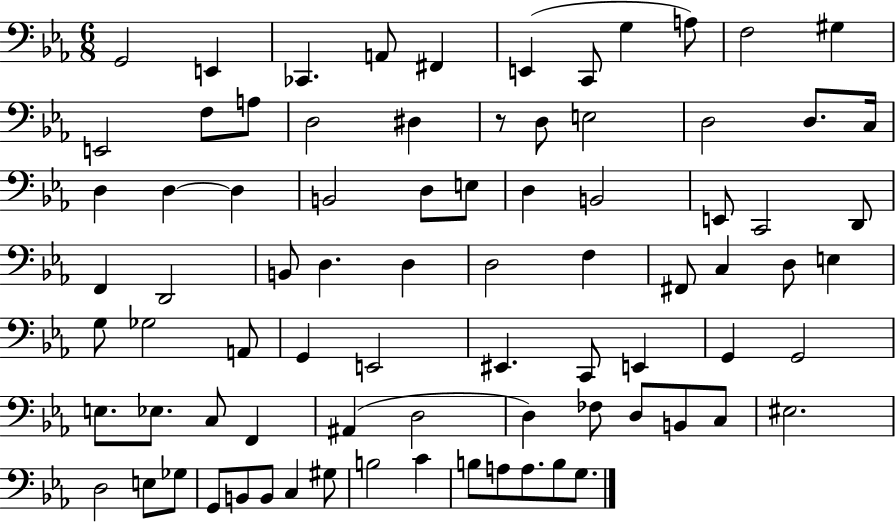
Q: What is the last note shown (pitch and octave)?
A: G3